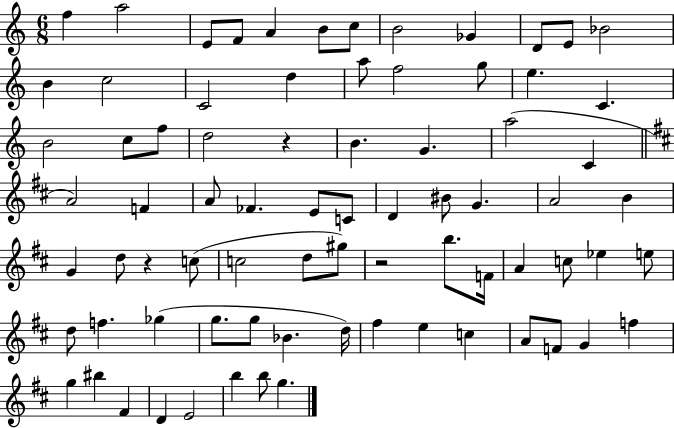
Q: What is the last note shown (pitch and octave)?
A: G5